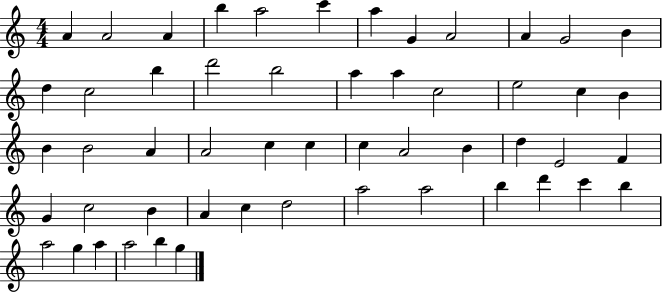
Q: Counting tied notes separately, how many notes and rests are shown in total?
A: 53